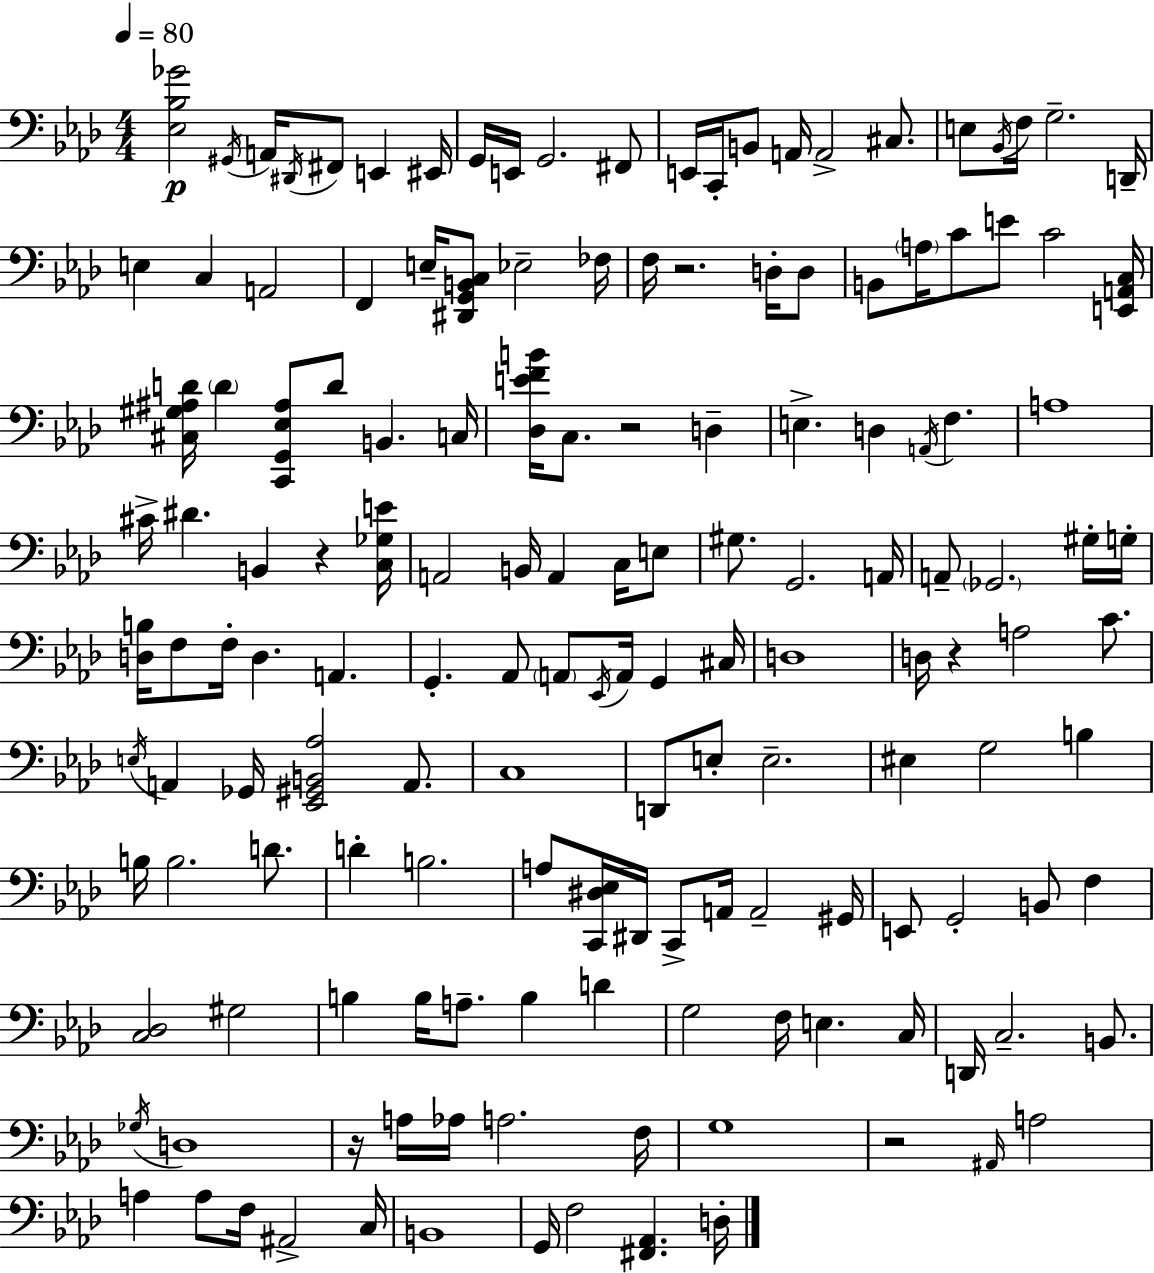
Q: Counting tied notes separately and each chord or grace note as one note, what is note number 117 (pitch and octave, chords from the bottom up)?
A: B3